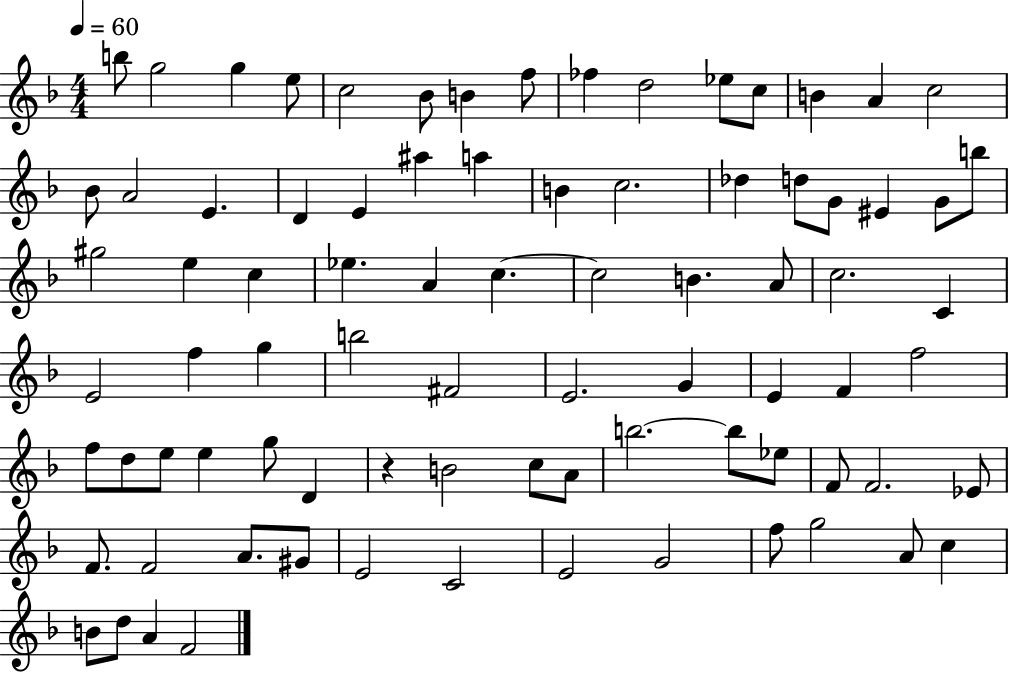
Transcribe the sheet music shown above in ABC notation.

X:1
T:
M:4/4
L:1/8
Q:1/4=60
K:F
=b g4 g2 e | c4 B =B2 f | _f2 d4 _e c | =B2 A2 c4 |
B A4 E3 | D2 E2 ^a2 =a2 | =B2 c6 | _d2 =d G ^E2 G =b |
^g4 e2 c2 | _e3 A2 c3- | c4 =B3 A | c6 C2 |
E4 f2 g2 | =b4 ^F4 | E6 G2 | E2 F2 f4 |
f d e e2 g D2 | z2 =B4 c A | =b6- =b _e | F F6 _E |
F3/2 F4 A3/2 ^G | E4 C4 | E4 G4 | f g4 A c2 |
=B d A2 F4 |]